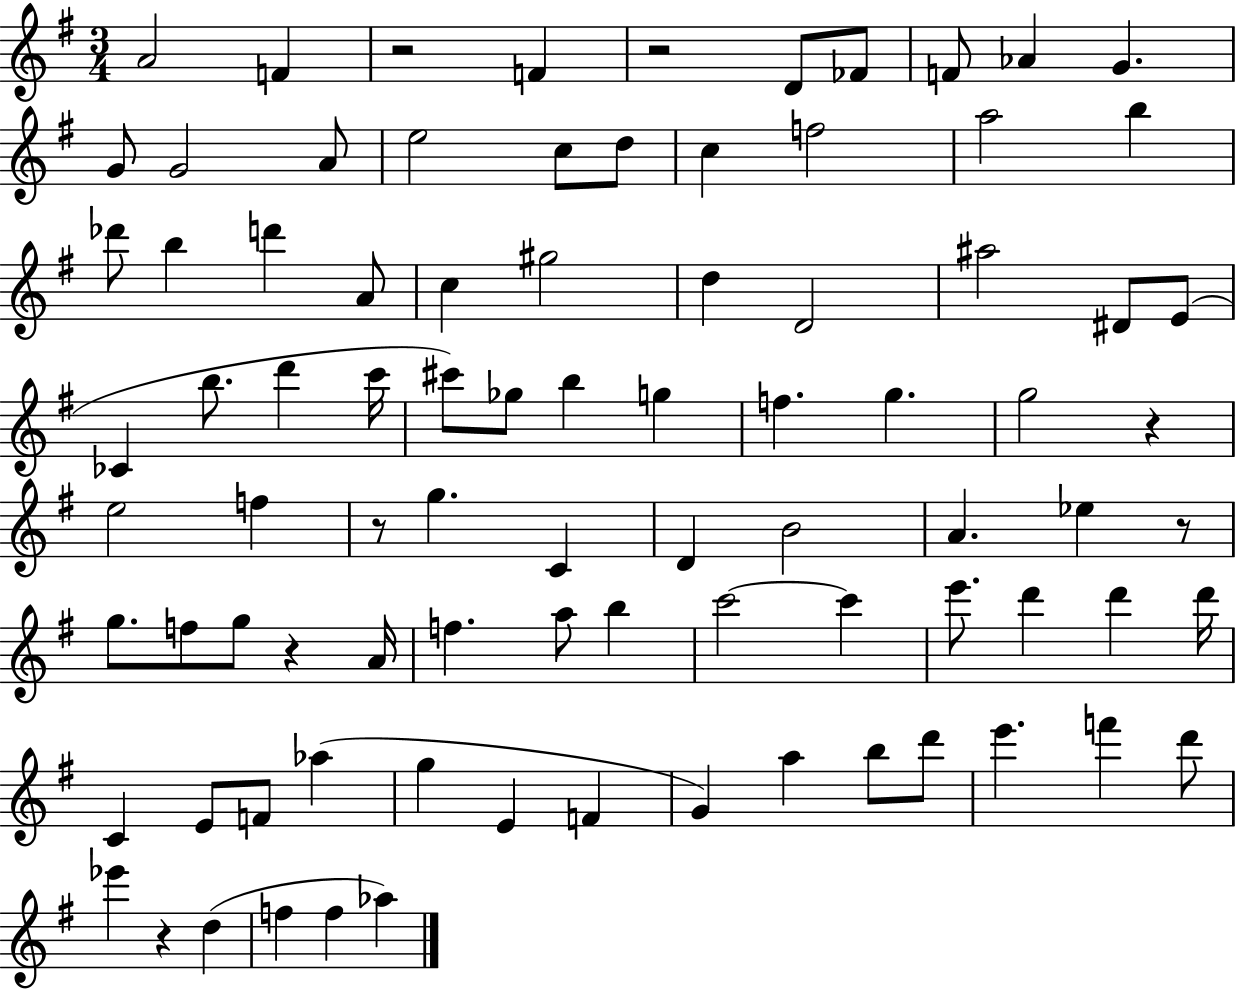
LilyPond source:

{
  \clef treble
  \numericTimeSignature
  \time 3/4
  \key g \major
  a'2 f'4 | r2 f'4 | r2 d'8 fes'8 | f'8 aes'4 g'4. | \break g'8 g'2 a'8 | e''2 c''8 d''8 | c''4 f''2 | a''2 b''4 | \break des'''8 b''4 d'''4 a'8 | c''4 gis''2 | d''4 d'2 | ais''2 dis'8 e'8( | \break ces'4 b''8. d'''4 c'''16 | cis'''8) ges''8 b''4 g''4 | f''4. g''4. | g''2 r4 | \break e''2 f''4 | r8 g''4. c'4 | d'4 b'2 | a'4. ees''4 r8 | \break g''8. f''8 g''8 r4 a'16 | f''4. a''8 b''4 | c'''2~ c'''4 | e'''8. d'''4 d'''4 d'''16 | \break c'4 e'8 f'8 aes''4( | g''4 e'4 f'4 | g'4) a''4 b''8 d'''8 | e'''4. f'''4 d'''8 | \break ees'''4 r4 d''4( | f''4 f''4 aes''4) | \bar "|."
}